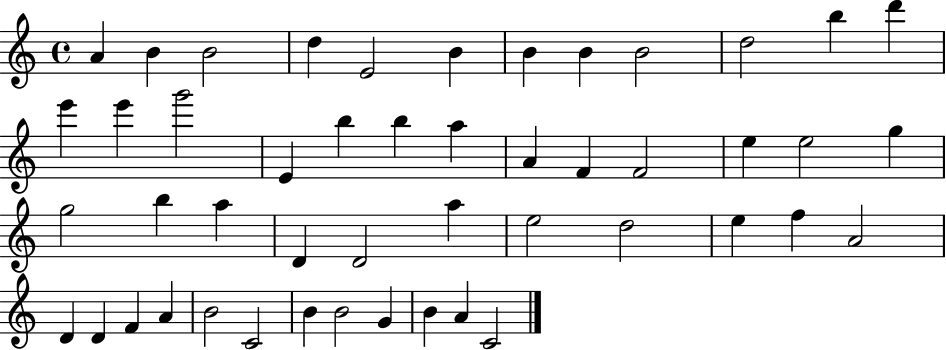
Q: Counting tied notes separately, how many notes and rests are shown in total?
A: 48